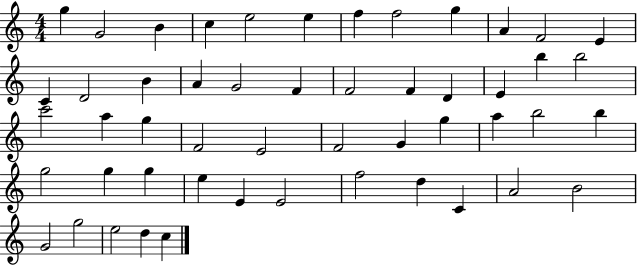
{
  \clef treble
  \numericTimeSignature
  \time 4/4
  \key c \major
  g''4 g'2 b'4 | c''4 e''2 e''4 | f''4 f''2 g''4 | a'4 f'2 e'4 | \break c'4 d'2 b'4 | a'4 g'2 f'4 | f'2 f'4 d'4 | e'4 b''4 b''2 | \break c'''2 a''4 g''4 | f'2 e'2 | f'2 g'4 g''4 | a''4 b''2 b''4 | \break g''2 g''4 g''4 | e''4 e'4 e'2 | f''2 d''4 c'4 | a'2 b'2 | \break g'2 g''2 | e''2 d''4 c''4 | \bar "|."
}